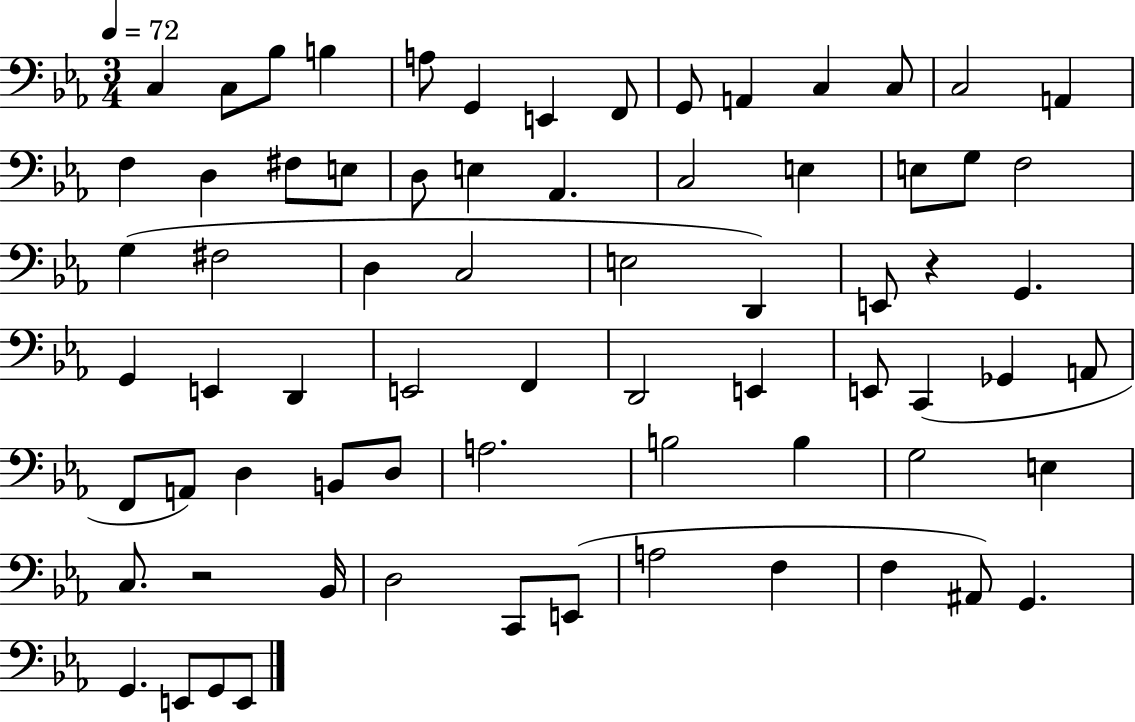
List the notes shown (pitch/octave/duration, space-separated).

C3/q C3/e Bb3/e B3/q A3/e G2/q E2/q F2/e G2/e A2/q C3/q C3/e C3/h A2/q F3/q D3/q F#3/e E3/e D3/e E3/q Ab2/q. C3/h E3/q E3/e G3/e F3/h G3/q F#3/h D3/q C3/h E3/h D2/q E2/e R/q G2/q. G2/q E2/q D2/q E2/h F2/q D2/h E2/q E2/e C2/q Gb2/q A2/e F2/e A2/e D3/q B2/e D3/e A3/h. B3/h B3/q G3/h E3/q C3/e. R/h Bb2/s D3/h C2/e E2/e A3/h F3/q F3/q A#2/e G2/q. G2/q. E2/e G2/e E2/e